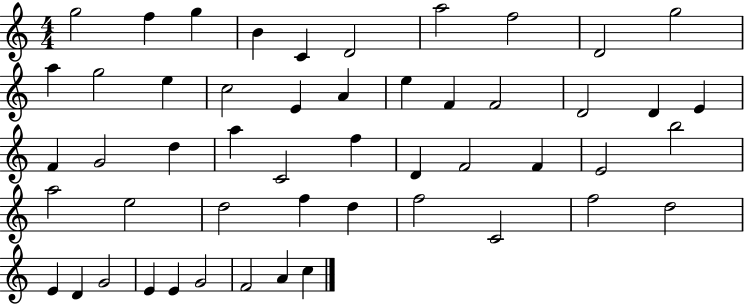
G5/h F5/q G5/q B4/q C4/q D4/h A5/h F5/h D4/h G5/h A5/q G5/h E5/q C5/h E4/q A4/q E5/q F4/q F4/h D4/h D4/q E4/q F4/q G4/h D5/q A5/q C4/h F5/q D4/q F4/h F4/q E4/h B5/h A5/h E5/h D5/h F5/q D5/q F5/h C4/h F5/h D5/h E4/q D4/q G4/h E4/q E4/q G4/h F4/h A4/q C5/q